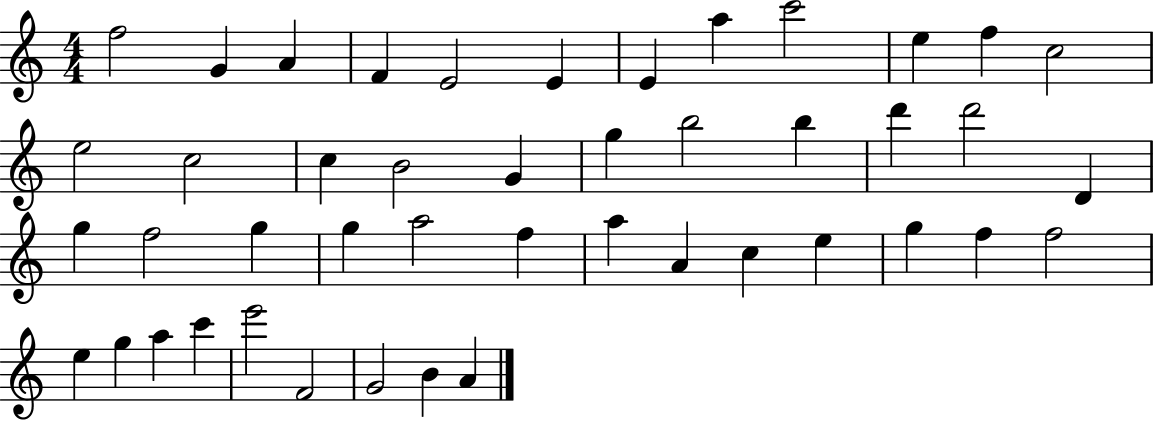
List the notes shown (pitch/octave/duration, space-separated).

F5/h G4/q A4/q F4/q E4/h E4/q E4/q A5/q C6/h E5/q F5/q C5/h E5/h C5/h C5/q B4/h G4/q G5/q B5/h B5/q D6/q D6/h D4/q G5/q F5/h G5/q G5/q A5/h F5/q A5/q A4/q C5/q E5/q G5/q F5/q F5/h E5/q G5/q A5/q C6/q E6/h F4/h G4/h B4/q A4/q